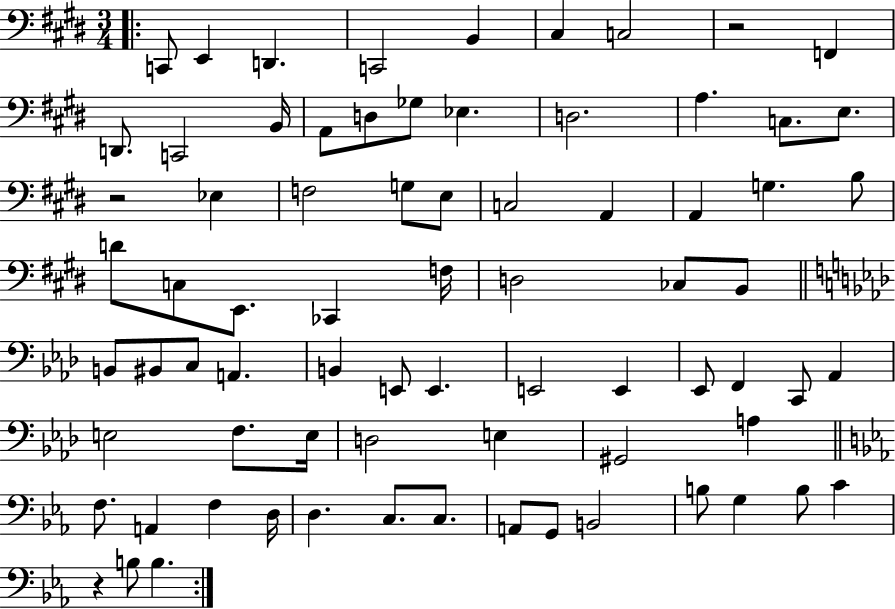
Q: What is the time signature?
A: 3/4